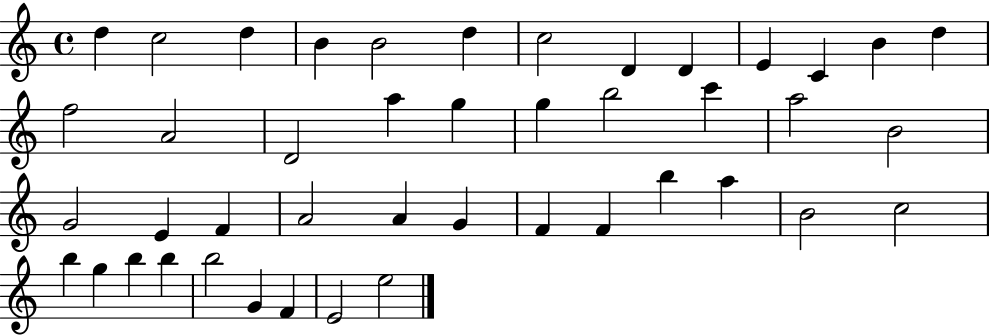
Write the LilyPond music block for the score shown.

{
  \clef treble
  \time 4/4
  \defaultTimeSignature
  \key c \major
  d''4 c''2 d''4 | b'4 b'2 d''4 | c''2 d'4 d'4 | e'4 c'4 b'4 d''4 | \break f''2 a'2 | d'2 a''4 g''4 | g''4 b''2 c'''4 | a''2 b'2 | \break g'2 e'4 f'4 | a'2 a'4 g'4 | f'4 f'4 b''4 a''4 | b'2 c''2 | \break b''4 g''4 b''4 b''4 | b''2 g'4 f'4 | e'2 e''2 | \bar "|."
}